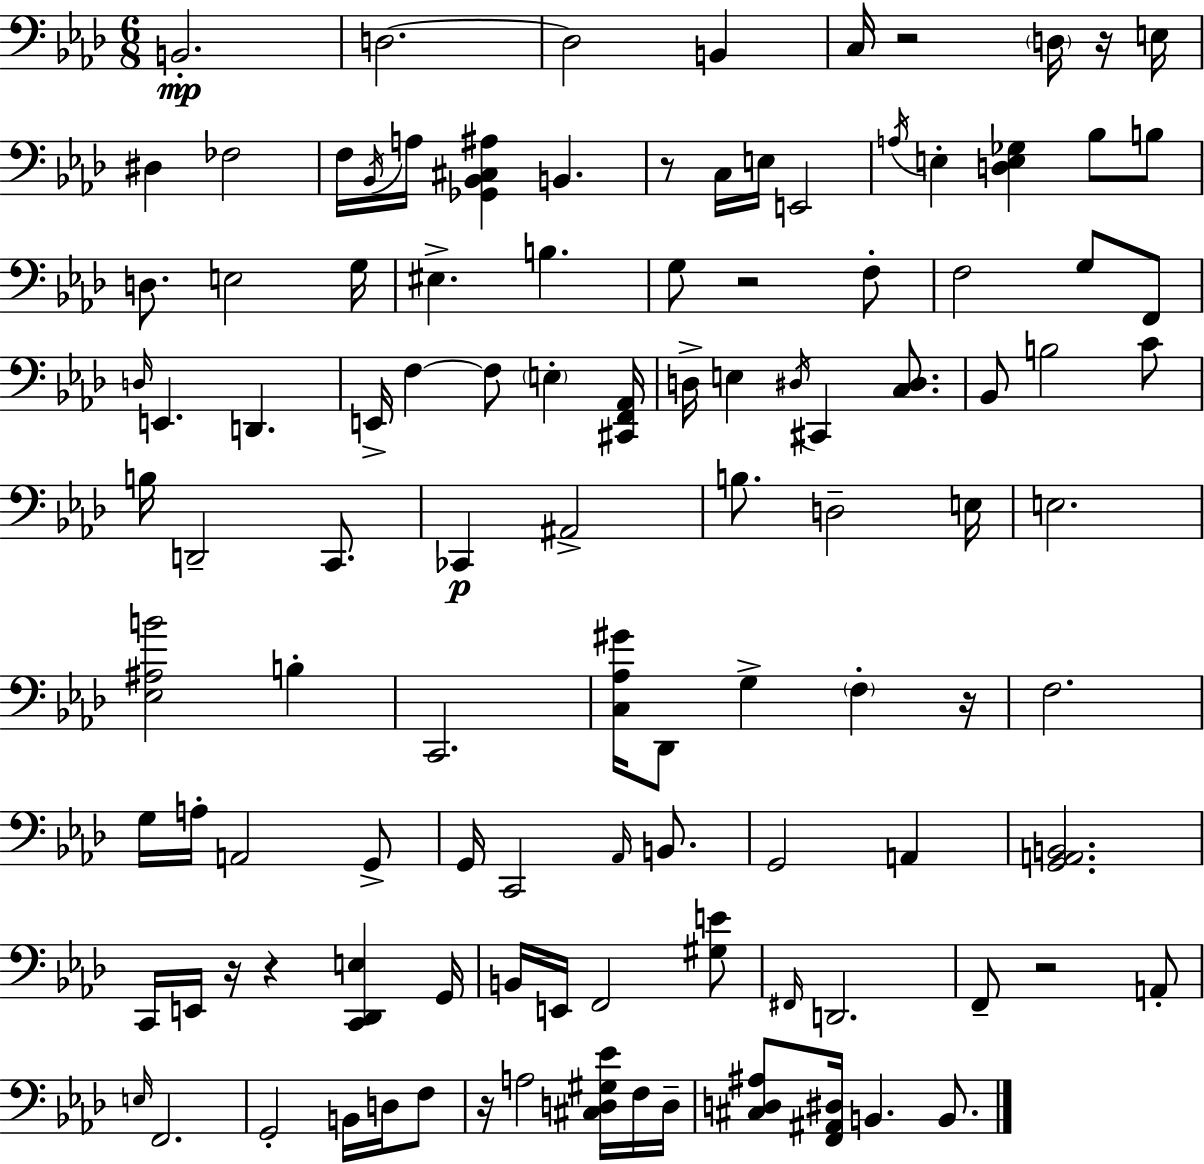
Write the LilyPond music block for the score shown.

{
  \clef bass
  \numericTimeSignature
  \time 6/8
  \key aes \major
  b,2.-.\mp | d2.~ | d2 b,4 | c16 r2 \parenthesize d16 r16 e16 | \break dis4 fes2 | f16 \acciaccatura { bes,16 } a16 <ges, bes, cis ais>4 b,4. | r8 c16 e16 e,2 | \acciaccatura { a16 } e4-. <d e ges>4 bes8 b8 | \break d8. e2 g16 | eis4.-> b4. | g8 r2 f8-. | f2 g8 f,8 | \break \grace { d16 } e,4. d,4. | e,16-> f4~ f8 \parenthesize e4-. <cis, f, aes,>16 | d16-> e4 \acciaccatura { dis16 } cis,4 <c dis>8. | bes,8 b2 c'8 | \break b16 d,2-- c,8. | ces,4\p ais,2-> | b8. d2-- e16 | e2. | \break <ees ais b'>2 b4-. | c,2. | <c aes gis'>16 des,8 g4-> \parenthesize f4-. r16 | f2. | \break g16 a16-. a,2 g,8-> | g,16 c,2 \grace { aes,16 } b,8. | g,2 a,4 | <g, a, b,>2. | \break c,16 e,16 r16 r4 <c, des, e>4 g,16 | b,16 e,16 f,2 <gis e'>8 | \grace { fis,16 } d,2. | f,8-- r2 a,8-. | \break \grace { e16 } f,2. | g,2-. b,16 d16 f8 | r16 a2 <cis d gis ees'>16 f16 d16-- | <cis d ais>8 <f, ais, dis>16 b,4. b,8. | \break \bar "|."
}